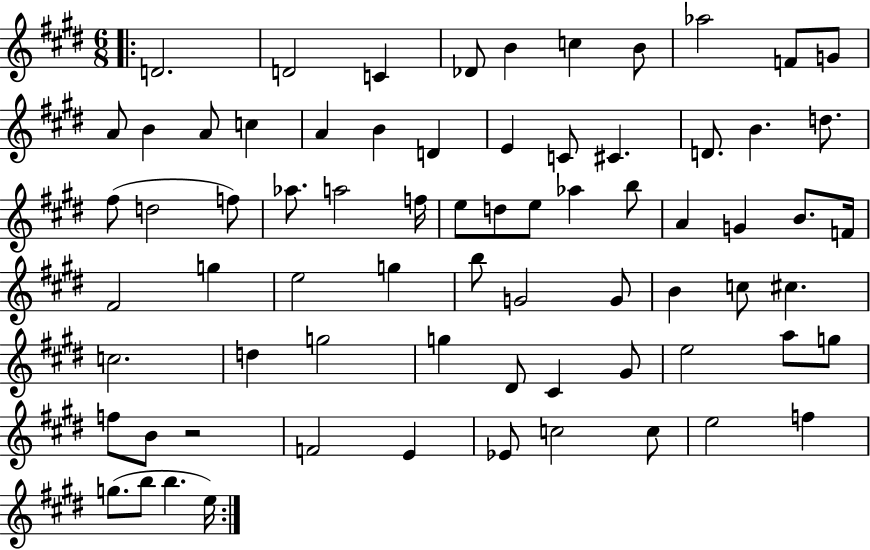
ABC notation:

X:1
T:
M:6/8
L:1/8
K:E
|: =D6 | =D4 =C2 | _D B2 =c2 B | _a4 =F =G |
A B2 A =c2 | A2 B2 =D2 | E2 =C ^C3 | =D3/2 B3 =d3/2 |
(f =d4 =f) | _a3/2 =a4 =f/2 | e =d e _a2 b | A2 =G2 B3/2 =F/2 |
F4 =g2 | e4 =g2 | b =G4 =G | B2 =c ^c3 |
=c6 | =d2 =g4 | =g2 D C2 ^G | e4 a =g |
=f B z4 | =F4 E2 | _E =c4 =c | e4 =f2 |
(=g3/2 b b3 e/2) :|